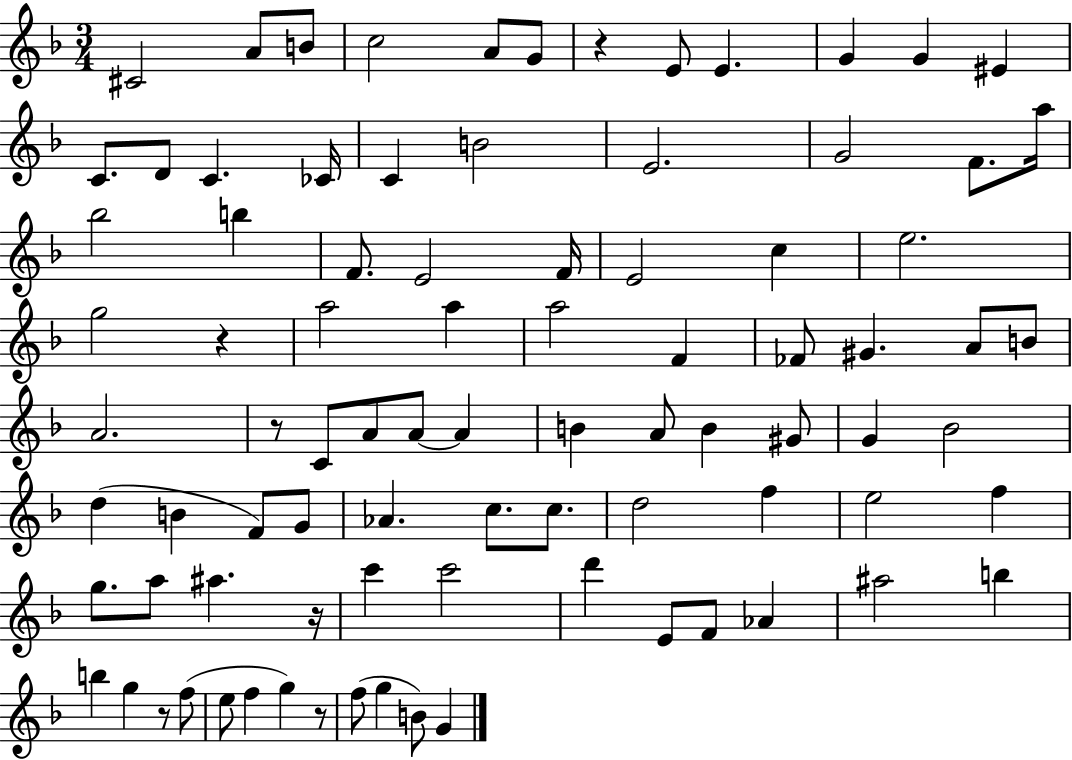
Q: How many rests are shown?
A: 6